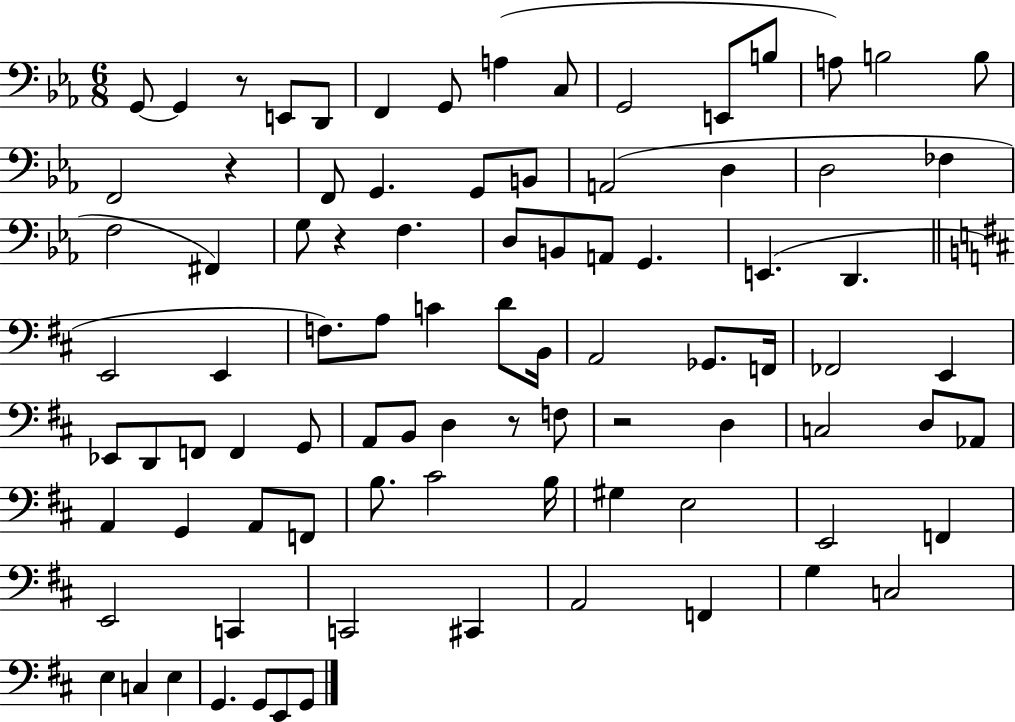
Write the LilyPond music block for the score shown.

{
  \clef bass
  \numericTimeSignature
  \time 6/8
  \key ees \major
  g,8~ g,4 r8 e,8 d,8 | f,4 g,8 a4( c8 | g,2 e,8 b8 | a8) b2 b8 | \break f,2 r4 | f,8 g,4. g,8 b,8 | a,2( d4 | d2 fes4 | \break f2 fis,4) | g8 r4 f4. | d8 b,8 a,8 g,4. | e,4.( d,4. | \break \bar "||" \break \key b \minor e,2 e,4 | f8.) a8 c'4 d'8 b,16 | a,2 ges,8. f,16 | fes,2 e,4 | \break ees,8 d,8 f,8 f,4 g,8 | a,8 b,8 d4 r8 f8 | r2 d4 | c2 d8 aes,8 | \break a,4 g,4 a,8 f,8 | b8. cis'2 b16 | gis4 e2 | e,2 f,4 | \break e,2 c,4 | c,2 cis,4 | a,2 f,4 | g4 c2 | \break e4 c4 e4 | g,4. g,8 e,8 g,8 | \bar "|."
}